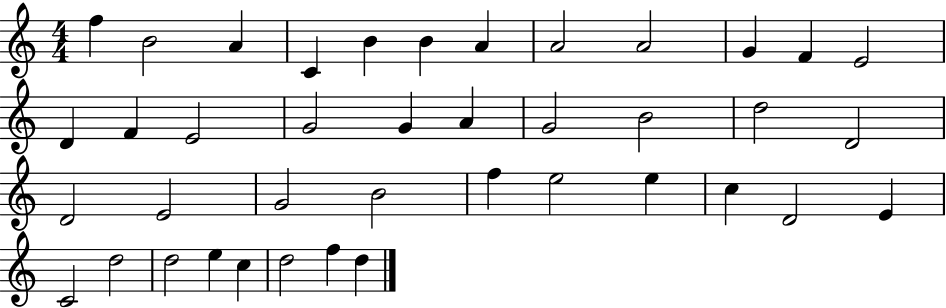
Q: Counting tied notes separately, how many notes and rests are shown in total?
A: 40